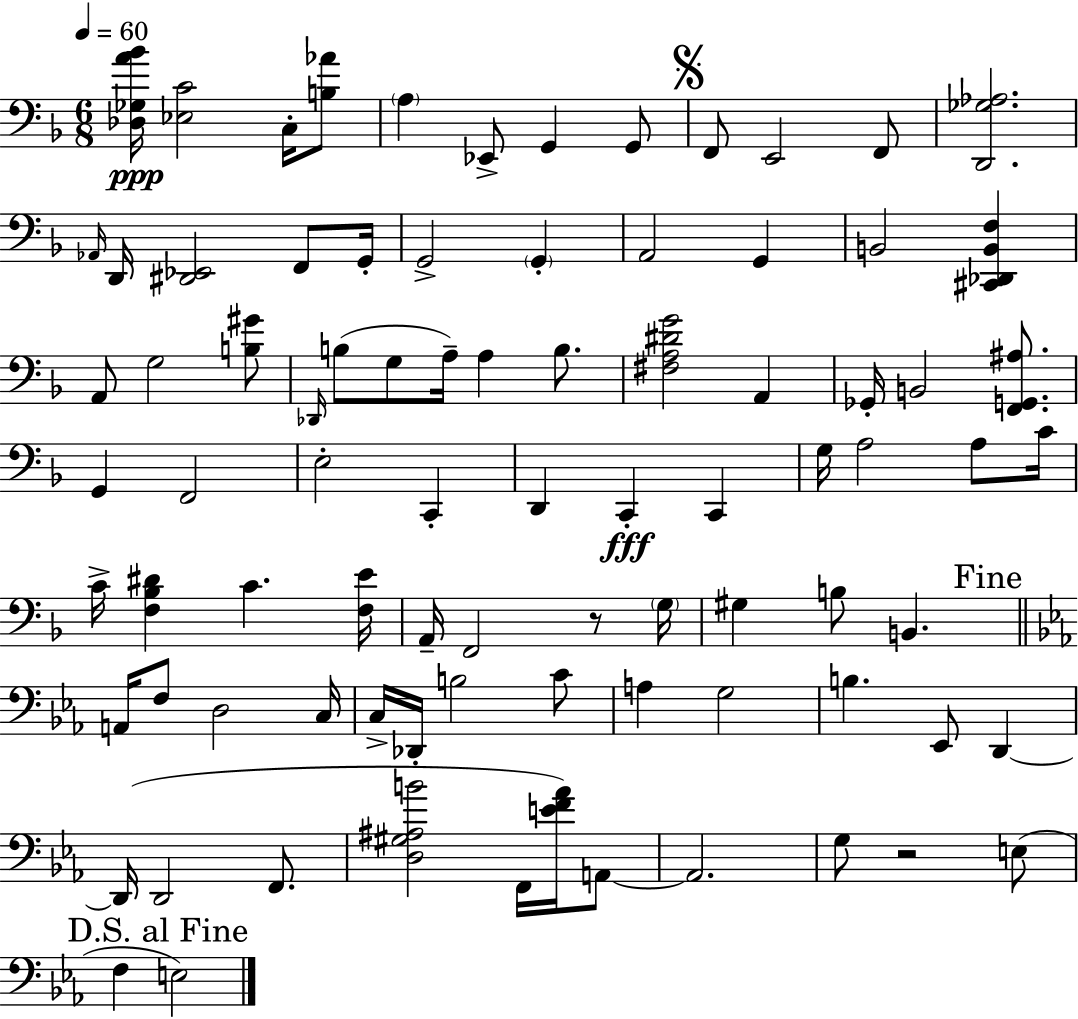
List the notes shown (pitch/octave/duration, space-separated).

[Db3,Gb3,A4,Bb4]/s [Eb3,C4]/h C3/s [B3,Ab4]/e A3/q Eb2/e G2/q G2/e F2/e E2/h F2/e [D2,Gb3,Ab3]/h. {Ab2/s} D2/s [D#2,Eb2]/h F2/e G2/s G2/h G2/q A2/h G2/q B2/h [C#2,Db2,B2,F3]/q A2/e G3/h [B3,G#4]/e {Db2/s} B3/e G3/e A3/s A3/q B3/e. [F#3,A3,D#4,G4]/h A2/q Gb2/s B2/h [F2,G2,A#3]/e. G2/q F2/h E3/h C2/q D2/q C2/q C2/q G3/s A3/h A3/e C4/s C4/s [F3,Bb3,D#4]/q C4/q. [F3,E4]/s A2/s F2/h R/e G3/s G#3/q B3/e B2/q. A2/s F3/e D3/h C3/s C3/s Db2/s B3/h C4/e A3/q G3/h B3/q. Eb2/e D2/q D2/s D2/h F2/e. [D3,G#3,A#3,B4]/h F2/s [E4,F4,Ab4]/s A2/e A2/h. G3/e R/h E3/e F3/q E3/h